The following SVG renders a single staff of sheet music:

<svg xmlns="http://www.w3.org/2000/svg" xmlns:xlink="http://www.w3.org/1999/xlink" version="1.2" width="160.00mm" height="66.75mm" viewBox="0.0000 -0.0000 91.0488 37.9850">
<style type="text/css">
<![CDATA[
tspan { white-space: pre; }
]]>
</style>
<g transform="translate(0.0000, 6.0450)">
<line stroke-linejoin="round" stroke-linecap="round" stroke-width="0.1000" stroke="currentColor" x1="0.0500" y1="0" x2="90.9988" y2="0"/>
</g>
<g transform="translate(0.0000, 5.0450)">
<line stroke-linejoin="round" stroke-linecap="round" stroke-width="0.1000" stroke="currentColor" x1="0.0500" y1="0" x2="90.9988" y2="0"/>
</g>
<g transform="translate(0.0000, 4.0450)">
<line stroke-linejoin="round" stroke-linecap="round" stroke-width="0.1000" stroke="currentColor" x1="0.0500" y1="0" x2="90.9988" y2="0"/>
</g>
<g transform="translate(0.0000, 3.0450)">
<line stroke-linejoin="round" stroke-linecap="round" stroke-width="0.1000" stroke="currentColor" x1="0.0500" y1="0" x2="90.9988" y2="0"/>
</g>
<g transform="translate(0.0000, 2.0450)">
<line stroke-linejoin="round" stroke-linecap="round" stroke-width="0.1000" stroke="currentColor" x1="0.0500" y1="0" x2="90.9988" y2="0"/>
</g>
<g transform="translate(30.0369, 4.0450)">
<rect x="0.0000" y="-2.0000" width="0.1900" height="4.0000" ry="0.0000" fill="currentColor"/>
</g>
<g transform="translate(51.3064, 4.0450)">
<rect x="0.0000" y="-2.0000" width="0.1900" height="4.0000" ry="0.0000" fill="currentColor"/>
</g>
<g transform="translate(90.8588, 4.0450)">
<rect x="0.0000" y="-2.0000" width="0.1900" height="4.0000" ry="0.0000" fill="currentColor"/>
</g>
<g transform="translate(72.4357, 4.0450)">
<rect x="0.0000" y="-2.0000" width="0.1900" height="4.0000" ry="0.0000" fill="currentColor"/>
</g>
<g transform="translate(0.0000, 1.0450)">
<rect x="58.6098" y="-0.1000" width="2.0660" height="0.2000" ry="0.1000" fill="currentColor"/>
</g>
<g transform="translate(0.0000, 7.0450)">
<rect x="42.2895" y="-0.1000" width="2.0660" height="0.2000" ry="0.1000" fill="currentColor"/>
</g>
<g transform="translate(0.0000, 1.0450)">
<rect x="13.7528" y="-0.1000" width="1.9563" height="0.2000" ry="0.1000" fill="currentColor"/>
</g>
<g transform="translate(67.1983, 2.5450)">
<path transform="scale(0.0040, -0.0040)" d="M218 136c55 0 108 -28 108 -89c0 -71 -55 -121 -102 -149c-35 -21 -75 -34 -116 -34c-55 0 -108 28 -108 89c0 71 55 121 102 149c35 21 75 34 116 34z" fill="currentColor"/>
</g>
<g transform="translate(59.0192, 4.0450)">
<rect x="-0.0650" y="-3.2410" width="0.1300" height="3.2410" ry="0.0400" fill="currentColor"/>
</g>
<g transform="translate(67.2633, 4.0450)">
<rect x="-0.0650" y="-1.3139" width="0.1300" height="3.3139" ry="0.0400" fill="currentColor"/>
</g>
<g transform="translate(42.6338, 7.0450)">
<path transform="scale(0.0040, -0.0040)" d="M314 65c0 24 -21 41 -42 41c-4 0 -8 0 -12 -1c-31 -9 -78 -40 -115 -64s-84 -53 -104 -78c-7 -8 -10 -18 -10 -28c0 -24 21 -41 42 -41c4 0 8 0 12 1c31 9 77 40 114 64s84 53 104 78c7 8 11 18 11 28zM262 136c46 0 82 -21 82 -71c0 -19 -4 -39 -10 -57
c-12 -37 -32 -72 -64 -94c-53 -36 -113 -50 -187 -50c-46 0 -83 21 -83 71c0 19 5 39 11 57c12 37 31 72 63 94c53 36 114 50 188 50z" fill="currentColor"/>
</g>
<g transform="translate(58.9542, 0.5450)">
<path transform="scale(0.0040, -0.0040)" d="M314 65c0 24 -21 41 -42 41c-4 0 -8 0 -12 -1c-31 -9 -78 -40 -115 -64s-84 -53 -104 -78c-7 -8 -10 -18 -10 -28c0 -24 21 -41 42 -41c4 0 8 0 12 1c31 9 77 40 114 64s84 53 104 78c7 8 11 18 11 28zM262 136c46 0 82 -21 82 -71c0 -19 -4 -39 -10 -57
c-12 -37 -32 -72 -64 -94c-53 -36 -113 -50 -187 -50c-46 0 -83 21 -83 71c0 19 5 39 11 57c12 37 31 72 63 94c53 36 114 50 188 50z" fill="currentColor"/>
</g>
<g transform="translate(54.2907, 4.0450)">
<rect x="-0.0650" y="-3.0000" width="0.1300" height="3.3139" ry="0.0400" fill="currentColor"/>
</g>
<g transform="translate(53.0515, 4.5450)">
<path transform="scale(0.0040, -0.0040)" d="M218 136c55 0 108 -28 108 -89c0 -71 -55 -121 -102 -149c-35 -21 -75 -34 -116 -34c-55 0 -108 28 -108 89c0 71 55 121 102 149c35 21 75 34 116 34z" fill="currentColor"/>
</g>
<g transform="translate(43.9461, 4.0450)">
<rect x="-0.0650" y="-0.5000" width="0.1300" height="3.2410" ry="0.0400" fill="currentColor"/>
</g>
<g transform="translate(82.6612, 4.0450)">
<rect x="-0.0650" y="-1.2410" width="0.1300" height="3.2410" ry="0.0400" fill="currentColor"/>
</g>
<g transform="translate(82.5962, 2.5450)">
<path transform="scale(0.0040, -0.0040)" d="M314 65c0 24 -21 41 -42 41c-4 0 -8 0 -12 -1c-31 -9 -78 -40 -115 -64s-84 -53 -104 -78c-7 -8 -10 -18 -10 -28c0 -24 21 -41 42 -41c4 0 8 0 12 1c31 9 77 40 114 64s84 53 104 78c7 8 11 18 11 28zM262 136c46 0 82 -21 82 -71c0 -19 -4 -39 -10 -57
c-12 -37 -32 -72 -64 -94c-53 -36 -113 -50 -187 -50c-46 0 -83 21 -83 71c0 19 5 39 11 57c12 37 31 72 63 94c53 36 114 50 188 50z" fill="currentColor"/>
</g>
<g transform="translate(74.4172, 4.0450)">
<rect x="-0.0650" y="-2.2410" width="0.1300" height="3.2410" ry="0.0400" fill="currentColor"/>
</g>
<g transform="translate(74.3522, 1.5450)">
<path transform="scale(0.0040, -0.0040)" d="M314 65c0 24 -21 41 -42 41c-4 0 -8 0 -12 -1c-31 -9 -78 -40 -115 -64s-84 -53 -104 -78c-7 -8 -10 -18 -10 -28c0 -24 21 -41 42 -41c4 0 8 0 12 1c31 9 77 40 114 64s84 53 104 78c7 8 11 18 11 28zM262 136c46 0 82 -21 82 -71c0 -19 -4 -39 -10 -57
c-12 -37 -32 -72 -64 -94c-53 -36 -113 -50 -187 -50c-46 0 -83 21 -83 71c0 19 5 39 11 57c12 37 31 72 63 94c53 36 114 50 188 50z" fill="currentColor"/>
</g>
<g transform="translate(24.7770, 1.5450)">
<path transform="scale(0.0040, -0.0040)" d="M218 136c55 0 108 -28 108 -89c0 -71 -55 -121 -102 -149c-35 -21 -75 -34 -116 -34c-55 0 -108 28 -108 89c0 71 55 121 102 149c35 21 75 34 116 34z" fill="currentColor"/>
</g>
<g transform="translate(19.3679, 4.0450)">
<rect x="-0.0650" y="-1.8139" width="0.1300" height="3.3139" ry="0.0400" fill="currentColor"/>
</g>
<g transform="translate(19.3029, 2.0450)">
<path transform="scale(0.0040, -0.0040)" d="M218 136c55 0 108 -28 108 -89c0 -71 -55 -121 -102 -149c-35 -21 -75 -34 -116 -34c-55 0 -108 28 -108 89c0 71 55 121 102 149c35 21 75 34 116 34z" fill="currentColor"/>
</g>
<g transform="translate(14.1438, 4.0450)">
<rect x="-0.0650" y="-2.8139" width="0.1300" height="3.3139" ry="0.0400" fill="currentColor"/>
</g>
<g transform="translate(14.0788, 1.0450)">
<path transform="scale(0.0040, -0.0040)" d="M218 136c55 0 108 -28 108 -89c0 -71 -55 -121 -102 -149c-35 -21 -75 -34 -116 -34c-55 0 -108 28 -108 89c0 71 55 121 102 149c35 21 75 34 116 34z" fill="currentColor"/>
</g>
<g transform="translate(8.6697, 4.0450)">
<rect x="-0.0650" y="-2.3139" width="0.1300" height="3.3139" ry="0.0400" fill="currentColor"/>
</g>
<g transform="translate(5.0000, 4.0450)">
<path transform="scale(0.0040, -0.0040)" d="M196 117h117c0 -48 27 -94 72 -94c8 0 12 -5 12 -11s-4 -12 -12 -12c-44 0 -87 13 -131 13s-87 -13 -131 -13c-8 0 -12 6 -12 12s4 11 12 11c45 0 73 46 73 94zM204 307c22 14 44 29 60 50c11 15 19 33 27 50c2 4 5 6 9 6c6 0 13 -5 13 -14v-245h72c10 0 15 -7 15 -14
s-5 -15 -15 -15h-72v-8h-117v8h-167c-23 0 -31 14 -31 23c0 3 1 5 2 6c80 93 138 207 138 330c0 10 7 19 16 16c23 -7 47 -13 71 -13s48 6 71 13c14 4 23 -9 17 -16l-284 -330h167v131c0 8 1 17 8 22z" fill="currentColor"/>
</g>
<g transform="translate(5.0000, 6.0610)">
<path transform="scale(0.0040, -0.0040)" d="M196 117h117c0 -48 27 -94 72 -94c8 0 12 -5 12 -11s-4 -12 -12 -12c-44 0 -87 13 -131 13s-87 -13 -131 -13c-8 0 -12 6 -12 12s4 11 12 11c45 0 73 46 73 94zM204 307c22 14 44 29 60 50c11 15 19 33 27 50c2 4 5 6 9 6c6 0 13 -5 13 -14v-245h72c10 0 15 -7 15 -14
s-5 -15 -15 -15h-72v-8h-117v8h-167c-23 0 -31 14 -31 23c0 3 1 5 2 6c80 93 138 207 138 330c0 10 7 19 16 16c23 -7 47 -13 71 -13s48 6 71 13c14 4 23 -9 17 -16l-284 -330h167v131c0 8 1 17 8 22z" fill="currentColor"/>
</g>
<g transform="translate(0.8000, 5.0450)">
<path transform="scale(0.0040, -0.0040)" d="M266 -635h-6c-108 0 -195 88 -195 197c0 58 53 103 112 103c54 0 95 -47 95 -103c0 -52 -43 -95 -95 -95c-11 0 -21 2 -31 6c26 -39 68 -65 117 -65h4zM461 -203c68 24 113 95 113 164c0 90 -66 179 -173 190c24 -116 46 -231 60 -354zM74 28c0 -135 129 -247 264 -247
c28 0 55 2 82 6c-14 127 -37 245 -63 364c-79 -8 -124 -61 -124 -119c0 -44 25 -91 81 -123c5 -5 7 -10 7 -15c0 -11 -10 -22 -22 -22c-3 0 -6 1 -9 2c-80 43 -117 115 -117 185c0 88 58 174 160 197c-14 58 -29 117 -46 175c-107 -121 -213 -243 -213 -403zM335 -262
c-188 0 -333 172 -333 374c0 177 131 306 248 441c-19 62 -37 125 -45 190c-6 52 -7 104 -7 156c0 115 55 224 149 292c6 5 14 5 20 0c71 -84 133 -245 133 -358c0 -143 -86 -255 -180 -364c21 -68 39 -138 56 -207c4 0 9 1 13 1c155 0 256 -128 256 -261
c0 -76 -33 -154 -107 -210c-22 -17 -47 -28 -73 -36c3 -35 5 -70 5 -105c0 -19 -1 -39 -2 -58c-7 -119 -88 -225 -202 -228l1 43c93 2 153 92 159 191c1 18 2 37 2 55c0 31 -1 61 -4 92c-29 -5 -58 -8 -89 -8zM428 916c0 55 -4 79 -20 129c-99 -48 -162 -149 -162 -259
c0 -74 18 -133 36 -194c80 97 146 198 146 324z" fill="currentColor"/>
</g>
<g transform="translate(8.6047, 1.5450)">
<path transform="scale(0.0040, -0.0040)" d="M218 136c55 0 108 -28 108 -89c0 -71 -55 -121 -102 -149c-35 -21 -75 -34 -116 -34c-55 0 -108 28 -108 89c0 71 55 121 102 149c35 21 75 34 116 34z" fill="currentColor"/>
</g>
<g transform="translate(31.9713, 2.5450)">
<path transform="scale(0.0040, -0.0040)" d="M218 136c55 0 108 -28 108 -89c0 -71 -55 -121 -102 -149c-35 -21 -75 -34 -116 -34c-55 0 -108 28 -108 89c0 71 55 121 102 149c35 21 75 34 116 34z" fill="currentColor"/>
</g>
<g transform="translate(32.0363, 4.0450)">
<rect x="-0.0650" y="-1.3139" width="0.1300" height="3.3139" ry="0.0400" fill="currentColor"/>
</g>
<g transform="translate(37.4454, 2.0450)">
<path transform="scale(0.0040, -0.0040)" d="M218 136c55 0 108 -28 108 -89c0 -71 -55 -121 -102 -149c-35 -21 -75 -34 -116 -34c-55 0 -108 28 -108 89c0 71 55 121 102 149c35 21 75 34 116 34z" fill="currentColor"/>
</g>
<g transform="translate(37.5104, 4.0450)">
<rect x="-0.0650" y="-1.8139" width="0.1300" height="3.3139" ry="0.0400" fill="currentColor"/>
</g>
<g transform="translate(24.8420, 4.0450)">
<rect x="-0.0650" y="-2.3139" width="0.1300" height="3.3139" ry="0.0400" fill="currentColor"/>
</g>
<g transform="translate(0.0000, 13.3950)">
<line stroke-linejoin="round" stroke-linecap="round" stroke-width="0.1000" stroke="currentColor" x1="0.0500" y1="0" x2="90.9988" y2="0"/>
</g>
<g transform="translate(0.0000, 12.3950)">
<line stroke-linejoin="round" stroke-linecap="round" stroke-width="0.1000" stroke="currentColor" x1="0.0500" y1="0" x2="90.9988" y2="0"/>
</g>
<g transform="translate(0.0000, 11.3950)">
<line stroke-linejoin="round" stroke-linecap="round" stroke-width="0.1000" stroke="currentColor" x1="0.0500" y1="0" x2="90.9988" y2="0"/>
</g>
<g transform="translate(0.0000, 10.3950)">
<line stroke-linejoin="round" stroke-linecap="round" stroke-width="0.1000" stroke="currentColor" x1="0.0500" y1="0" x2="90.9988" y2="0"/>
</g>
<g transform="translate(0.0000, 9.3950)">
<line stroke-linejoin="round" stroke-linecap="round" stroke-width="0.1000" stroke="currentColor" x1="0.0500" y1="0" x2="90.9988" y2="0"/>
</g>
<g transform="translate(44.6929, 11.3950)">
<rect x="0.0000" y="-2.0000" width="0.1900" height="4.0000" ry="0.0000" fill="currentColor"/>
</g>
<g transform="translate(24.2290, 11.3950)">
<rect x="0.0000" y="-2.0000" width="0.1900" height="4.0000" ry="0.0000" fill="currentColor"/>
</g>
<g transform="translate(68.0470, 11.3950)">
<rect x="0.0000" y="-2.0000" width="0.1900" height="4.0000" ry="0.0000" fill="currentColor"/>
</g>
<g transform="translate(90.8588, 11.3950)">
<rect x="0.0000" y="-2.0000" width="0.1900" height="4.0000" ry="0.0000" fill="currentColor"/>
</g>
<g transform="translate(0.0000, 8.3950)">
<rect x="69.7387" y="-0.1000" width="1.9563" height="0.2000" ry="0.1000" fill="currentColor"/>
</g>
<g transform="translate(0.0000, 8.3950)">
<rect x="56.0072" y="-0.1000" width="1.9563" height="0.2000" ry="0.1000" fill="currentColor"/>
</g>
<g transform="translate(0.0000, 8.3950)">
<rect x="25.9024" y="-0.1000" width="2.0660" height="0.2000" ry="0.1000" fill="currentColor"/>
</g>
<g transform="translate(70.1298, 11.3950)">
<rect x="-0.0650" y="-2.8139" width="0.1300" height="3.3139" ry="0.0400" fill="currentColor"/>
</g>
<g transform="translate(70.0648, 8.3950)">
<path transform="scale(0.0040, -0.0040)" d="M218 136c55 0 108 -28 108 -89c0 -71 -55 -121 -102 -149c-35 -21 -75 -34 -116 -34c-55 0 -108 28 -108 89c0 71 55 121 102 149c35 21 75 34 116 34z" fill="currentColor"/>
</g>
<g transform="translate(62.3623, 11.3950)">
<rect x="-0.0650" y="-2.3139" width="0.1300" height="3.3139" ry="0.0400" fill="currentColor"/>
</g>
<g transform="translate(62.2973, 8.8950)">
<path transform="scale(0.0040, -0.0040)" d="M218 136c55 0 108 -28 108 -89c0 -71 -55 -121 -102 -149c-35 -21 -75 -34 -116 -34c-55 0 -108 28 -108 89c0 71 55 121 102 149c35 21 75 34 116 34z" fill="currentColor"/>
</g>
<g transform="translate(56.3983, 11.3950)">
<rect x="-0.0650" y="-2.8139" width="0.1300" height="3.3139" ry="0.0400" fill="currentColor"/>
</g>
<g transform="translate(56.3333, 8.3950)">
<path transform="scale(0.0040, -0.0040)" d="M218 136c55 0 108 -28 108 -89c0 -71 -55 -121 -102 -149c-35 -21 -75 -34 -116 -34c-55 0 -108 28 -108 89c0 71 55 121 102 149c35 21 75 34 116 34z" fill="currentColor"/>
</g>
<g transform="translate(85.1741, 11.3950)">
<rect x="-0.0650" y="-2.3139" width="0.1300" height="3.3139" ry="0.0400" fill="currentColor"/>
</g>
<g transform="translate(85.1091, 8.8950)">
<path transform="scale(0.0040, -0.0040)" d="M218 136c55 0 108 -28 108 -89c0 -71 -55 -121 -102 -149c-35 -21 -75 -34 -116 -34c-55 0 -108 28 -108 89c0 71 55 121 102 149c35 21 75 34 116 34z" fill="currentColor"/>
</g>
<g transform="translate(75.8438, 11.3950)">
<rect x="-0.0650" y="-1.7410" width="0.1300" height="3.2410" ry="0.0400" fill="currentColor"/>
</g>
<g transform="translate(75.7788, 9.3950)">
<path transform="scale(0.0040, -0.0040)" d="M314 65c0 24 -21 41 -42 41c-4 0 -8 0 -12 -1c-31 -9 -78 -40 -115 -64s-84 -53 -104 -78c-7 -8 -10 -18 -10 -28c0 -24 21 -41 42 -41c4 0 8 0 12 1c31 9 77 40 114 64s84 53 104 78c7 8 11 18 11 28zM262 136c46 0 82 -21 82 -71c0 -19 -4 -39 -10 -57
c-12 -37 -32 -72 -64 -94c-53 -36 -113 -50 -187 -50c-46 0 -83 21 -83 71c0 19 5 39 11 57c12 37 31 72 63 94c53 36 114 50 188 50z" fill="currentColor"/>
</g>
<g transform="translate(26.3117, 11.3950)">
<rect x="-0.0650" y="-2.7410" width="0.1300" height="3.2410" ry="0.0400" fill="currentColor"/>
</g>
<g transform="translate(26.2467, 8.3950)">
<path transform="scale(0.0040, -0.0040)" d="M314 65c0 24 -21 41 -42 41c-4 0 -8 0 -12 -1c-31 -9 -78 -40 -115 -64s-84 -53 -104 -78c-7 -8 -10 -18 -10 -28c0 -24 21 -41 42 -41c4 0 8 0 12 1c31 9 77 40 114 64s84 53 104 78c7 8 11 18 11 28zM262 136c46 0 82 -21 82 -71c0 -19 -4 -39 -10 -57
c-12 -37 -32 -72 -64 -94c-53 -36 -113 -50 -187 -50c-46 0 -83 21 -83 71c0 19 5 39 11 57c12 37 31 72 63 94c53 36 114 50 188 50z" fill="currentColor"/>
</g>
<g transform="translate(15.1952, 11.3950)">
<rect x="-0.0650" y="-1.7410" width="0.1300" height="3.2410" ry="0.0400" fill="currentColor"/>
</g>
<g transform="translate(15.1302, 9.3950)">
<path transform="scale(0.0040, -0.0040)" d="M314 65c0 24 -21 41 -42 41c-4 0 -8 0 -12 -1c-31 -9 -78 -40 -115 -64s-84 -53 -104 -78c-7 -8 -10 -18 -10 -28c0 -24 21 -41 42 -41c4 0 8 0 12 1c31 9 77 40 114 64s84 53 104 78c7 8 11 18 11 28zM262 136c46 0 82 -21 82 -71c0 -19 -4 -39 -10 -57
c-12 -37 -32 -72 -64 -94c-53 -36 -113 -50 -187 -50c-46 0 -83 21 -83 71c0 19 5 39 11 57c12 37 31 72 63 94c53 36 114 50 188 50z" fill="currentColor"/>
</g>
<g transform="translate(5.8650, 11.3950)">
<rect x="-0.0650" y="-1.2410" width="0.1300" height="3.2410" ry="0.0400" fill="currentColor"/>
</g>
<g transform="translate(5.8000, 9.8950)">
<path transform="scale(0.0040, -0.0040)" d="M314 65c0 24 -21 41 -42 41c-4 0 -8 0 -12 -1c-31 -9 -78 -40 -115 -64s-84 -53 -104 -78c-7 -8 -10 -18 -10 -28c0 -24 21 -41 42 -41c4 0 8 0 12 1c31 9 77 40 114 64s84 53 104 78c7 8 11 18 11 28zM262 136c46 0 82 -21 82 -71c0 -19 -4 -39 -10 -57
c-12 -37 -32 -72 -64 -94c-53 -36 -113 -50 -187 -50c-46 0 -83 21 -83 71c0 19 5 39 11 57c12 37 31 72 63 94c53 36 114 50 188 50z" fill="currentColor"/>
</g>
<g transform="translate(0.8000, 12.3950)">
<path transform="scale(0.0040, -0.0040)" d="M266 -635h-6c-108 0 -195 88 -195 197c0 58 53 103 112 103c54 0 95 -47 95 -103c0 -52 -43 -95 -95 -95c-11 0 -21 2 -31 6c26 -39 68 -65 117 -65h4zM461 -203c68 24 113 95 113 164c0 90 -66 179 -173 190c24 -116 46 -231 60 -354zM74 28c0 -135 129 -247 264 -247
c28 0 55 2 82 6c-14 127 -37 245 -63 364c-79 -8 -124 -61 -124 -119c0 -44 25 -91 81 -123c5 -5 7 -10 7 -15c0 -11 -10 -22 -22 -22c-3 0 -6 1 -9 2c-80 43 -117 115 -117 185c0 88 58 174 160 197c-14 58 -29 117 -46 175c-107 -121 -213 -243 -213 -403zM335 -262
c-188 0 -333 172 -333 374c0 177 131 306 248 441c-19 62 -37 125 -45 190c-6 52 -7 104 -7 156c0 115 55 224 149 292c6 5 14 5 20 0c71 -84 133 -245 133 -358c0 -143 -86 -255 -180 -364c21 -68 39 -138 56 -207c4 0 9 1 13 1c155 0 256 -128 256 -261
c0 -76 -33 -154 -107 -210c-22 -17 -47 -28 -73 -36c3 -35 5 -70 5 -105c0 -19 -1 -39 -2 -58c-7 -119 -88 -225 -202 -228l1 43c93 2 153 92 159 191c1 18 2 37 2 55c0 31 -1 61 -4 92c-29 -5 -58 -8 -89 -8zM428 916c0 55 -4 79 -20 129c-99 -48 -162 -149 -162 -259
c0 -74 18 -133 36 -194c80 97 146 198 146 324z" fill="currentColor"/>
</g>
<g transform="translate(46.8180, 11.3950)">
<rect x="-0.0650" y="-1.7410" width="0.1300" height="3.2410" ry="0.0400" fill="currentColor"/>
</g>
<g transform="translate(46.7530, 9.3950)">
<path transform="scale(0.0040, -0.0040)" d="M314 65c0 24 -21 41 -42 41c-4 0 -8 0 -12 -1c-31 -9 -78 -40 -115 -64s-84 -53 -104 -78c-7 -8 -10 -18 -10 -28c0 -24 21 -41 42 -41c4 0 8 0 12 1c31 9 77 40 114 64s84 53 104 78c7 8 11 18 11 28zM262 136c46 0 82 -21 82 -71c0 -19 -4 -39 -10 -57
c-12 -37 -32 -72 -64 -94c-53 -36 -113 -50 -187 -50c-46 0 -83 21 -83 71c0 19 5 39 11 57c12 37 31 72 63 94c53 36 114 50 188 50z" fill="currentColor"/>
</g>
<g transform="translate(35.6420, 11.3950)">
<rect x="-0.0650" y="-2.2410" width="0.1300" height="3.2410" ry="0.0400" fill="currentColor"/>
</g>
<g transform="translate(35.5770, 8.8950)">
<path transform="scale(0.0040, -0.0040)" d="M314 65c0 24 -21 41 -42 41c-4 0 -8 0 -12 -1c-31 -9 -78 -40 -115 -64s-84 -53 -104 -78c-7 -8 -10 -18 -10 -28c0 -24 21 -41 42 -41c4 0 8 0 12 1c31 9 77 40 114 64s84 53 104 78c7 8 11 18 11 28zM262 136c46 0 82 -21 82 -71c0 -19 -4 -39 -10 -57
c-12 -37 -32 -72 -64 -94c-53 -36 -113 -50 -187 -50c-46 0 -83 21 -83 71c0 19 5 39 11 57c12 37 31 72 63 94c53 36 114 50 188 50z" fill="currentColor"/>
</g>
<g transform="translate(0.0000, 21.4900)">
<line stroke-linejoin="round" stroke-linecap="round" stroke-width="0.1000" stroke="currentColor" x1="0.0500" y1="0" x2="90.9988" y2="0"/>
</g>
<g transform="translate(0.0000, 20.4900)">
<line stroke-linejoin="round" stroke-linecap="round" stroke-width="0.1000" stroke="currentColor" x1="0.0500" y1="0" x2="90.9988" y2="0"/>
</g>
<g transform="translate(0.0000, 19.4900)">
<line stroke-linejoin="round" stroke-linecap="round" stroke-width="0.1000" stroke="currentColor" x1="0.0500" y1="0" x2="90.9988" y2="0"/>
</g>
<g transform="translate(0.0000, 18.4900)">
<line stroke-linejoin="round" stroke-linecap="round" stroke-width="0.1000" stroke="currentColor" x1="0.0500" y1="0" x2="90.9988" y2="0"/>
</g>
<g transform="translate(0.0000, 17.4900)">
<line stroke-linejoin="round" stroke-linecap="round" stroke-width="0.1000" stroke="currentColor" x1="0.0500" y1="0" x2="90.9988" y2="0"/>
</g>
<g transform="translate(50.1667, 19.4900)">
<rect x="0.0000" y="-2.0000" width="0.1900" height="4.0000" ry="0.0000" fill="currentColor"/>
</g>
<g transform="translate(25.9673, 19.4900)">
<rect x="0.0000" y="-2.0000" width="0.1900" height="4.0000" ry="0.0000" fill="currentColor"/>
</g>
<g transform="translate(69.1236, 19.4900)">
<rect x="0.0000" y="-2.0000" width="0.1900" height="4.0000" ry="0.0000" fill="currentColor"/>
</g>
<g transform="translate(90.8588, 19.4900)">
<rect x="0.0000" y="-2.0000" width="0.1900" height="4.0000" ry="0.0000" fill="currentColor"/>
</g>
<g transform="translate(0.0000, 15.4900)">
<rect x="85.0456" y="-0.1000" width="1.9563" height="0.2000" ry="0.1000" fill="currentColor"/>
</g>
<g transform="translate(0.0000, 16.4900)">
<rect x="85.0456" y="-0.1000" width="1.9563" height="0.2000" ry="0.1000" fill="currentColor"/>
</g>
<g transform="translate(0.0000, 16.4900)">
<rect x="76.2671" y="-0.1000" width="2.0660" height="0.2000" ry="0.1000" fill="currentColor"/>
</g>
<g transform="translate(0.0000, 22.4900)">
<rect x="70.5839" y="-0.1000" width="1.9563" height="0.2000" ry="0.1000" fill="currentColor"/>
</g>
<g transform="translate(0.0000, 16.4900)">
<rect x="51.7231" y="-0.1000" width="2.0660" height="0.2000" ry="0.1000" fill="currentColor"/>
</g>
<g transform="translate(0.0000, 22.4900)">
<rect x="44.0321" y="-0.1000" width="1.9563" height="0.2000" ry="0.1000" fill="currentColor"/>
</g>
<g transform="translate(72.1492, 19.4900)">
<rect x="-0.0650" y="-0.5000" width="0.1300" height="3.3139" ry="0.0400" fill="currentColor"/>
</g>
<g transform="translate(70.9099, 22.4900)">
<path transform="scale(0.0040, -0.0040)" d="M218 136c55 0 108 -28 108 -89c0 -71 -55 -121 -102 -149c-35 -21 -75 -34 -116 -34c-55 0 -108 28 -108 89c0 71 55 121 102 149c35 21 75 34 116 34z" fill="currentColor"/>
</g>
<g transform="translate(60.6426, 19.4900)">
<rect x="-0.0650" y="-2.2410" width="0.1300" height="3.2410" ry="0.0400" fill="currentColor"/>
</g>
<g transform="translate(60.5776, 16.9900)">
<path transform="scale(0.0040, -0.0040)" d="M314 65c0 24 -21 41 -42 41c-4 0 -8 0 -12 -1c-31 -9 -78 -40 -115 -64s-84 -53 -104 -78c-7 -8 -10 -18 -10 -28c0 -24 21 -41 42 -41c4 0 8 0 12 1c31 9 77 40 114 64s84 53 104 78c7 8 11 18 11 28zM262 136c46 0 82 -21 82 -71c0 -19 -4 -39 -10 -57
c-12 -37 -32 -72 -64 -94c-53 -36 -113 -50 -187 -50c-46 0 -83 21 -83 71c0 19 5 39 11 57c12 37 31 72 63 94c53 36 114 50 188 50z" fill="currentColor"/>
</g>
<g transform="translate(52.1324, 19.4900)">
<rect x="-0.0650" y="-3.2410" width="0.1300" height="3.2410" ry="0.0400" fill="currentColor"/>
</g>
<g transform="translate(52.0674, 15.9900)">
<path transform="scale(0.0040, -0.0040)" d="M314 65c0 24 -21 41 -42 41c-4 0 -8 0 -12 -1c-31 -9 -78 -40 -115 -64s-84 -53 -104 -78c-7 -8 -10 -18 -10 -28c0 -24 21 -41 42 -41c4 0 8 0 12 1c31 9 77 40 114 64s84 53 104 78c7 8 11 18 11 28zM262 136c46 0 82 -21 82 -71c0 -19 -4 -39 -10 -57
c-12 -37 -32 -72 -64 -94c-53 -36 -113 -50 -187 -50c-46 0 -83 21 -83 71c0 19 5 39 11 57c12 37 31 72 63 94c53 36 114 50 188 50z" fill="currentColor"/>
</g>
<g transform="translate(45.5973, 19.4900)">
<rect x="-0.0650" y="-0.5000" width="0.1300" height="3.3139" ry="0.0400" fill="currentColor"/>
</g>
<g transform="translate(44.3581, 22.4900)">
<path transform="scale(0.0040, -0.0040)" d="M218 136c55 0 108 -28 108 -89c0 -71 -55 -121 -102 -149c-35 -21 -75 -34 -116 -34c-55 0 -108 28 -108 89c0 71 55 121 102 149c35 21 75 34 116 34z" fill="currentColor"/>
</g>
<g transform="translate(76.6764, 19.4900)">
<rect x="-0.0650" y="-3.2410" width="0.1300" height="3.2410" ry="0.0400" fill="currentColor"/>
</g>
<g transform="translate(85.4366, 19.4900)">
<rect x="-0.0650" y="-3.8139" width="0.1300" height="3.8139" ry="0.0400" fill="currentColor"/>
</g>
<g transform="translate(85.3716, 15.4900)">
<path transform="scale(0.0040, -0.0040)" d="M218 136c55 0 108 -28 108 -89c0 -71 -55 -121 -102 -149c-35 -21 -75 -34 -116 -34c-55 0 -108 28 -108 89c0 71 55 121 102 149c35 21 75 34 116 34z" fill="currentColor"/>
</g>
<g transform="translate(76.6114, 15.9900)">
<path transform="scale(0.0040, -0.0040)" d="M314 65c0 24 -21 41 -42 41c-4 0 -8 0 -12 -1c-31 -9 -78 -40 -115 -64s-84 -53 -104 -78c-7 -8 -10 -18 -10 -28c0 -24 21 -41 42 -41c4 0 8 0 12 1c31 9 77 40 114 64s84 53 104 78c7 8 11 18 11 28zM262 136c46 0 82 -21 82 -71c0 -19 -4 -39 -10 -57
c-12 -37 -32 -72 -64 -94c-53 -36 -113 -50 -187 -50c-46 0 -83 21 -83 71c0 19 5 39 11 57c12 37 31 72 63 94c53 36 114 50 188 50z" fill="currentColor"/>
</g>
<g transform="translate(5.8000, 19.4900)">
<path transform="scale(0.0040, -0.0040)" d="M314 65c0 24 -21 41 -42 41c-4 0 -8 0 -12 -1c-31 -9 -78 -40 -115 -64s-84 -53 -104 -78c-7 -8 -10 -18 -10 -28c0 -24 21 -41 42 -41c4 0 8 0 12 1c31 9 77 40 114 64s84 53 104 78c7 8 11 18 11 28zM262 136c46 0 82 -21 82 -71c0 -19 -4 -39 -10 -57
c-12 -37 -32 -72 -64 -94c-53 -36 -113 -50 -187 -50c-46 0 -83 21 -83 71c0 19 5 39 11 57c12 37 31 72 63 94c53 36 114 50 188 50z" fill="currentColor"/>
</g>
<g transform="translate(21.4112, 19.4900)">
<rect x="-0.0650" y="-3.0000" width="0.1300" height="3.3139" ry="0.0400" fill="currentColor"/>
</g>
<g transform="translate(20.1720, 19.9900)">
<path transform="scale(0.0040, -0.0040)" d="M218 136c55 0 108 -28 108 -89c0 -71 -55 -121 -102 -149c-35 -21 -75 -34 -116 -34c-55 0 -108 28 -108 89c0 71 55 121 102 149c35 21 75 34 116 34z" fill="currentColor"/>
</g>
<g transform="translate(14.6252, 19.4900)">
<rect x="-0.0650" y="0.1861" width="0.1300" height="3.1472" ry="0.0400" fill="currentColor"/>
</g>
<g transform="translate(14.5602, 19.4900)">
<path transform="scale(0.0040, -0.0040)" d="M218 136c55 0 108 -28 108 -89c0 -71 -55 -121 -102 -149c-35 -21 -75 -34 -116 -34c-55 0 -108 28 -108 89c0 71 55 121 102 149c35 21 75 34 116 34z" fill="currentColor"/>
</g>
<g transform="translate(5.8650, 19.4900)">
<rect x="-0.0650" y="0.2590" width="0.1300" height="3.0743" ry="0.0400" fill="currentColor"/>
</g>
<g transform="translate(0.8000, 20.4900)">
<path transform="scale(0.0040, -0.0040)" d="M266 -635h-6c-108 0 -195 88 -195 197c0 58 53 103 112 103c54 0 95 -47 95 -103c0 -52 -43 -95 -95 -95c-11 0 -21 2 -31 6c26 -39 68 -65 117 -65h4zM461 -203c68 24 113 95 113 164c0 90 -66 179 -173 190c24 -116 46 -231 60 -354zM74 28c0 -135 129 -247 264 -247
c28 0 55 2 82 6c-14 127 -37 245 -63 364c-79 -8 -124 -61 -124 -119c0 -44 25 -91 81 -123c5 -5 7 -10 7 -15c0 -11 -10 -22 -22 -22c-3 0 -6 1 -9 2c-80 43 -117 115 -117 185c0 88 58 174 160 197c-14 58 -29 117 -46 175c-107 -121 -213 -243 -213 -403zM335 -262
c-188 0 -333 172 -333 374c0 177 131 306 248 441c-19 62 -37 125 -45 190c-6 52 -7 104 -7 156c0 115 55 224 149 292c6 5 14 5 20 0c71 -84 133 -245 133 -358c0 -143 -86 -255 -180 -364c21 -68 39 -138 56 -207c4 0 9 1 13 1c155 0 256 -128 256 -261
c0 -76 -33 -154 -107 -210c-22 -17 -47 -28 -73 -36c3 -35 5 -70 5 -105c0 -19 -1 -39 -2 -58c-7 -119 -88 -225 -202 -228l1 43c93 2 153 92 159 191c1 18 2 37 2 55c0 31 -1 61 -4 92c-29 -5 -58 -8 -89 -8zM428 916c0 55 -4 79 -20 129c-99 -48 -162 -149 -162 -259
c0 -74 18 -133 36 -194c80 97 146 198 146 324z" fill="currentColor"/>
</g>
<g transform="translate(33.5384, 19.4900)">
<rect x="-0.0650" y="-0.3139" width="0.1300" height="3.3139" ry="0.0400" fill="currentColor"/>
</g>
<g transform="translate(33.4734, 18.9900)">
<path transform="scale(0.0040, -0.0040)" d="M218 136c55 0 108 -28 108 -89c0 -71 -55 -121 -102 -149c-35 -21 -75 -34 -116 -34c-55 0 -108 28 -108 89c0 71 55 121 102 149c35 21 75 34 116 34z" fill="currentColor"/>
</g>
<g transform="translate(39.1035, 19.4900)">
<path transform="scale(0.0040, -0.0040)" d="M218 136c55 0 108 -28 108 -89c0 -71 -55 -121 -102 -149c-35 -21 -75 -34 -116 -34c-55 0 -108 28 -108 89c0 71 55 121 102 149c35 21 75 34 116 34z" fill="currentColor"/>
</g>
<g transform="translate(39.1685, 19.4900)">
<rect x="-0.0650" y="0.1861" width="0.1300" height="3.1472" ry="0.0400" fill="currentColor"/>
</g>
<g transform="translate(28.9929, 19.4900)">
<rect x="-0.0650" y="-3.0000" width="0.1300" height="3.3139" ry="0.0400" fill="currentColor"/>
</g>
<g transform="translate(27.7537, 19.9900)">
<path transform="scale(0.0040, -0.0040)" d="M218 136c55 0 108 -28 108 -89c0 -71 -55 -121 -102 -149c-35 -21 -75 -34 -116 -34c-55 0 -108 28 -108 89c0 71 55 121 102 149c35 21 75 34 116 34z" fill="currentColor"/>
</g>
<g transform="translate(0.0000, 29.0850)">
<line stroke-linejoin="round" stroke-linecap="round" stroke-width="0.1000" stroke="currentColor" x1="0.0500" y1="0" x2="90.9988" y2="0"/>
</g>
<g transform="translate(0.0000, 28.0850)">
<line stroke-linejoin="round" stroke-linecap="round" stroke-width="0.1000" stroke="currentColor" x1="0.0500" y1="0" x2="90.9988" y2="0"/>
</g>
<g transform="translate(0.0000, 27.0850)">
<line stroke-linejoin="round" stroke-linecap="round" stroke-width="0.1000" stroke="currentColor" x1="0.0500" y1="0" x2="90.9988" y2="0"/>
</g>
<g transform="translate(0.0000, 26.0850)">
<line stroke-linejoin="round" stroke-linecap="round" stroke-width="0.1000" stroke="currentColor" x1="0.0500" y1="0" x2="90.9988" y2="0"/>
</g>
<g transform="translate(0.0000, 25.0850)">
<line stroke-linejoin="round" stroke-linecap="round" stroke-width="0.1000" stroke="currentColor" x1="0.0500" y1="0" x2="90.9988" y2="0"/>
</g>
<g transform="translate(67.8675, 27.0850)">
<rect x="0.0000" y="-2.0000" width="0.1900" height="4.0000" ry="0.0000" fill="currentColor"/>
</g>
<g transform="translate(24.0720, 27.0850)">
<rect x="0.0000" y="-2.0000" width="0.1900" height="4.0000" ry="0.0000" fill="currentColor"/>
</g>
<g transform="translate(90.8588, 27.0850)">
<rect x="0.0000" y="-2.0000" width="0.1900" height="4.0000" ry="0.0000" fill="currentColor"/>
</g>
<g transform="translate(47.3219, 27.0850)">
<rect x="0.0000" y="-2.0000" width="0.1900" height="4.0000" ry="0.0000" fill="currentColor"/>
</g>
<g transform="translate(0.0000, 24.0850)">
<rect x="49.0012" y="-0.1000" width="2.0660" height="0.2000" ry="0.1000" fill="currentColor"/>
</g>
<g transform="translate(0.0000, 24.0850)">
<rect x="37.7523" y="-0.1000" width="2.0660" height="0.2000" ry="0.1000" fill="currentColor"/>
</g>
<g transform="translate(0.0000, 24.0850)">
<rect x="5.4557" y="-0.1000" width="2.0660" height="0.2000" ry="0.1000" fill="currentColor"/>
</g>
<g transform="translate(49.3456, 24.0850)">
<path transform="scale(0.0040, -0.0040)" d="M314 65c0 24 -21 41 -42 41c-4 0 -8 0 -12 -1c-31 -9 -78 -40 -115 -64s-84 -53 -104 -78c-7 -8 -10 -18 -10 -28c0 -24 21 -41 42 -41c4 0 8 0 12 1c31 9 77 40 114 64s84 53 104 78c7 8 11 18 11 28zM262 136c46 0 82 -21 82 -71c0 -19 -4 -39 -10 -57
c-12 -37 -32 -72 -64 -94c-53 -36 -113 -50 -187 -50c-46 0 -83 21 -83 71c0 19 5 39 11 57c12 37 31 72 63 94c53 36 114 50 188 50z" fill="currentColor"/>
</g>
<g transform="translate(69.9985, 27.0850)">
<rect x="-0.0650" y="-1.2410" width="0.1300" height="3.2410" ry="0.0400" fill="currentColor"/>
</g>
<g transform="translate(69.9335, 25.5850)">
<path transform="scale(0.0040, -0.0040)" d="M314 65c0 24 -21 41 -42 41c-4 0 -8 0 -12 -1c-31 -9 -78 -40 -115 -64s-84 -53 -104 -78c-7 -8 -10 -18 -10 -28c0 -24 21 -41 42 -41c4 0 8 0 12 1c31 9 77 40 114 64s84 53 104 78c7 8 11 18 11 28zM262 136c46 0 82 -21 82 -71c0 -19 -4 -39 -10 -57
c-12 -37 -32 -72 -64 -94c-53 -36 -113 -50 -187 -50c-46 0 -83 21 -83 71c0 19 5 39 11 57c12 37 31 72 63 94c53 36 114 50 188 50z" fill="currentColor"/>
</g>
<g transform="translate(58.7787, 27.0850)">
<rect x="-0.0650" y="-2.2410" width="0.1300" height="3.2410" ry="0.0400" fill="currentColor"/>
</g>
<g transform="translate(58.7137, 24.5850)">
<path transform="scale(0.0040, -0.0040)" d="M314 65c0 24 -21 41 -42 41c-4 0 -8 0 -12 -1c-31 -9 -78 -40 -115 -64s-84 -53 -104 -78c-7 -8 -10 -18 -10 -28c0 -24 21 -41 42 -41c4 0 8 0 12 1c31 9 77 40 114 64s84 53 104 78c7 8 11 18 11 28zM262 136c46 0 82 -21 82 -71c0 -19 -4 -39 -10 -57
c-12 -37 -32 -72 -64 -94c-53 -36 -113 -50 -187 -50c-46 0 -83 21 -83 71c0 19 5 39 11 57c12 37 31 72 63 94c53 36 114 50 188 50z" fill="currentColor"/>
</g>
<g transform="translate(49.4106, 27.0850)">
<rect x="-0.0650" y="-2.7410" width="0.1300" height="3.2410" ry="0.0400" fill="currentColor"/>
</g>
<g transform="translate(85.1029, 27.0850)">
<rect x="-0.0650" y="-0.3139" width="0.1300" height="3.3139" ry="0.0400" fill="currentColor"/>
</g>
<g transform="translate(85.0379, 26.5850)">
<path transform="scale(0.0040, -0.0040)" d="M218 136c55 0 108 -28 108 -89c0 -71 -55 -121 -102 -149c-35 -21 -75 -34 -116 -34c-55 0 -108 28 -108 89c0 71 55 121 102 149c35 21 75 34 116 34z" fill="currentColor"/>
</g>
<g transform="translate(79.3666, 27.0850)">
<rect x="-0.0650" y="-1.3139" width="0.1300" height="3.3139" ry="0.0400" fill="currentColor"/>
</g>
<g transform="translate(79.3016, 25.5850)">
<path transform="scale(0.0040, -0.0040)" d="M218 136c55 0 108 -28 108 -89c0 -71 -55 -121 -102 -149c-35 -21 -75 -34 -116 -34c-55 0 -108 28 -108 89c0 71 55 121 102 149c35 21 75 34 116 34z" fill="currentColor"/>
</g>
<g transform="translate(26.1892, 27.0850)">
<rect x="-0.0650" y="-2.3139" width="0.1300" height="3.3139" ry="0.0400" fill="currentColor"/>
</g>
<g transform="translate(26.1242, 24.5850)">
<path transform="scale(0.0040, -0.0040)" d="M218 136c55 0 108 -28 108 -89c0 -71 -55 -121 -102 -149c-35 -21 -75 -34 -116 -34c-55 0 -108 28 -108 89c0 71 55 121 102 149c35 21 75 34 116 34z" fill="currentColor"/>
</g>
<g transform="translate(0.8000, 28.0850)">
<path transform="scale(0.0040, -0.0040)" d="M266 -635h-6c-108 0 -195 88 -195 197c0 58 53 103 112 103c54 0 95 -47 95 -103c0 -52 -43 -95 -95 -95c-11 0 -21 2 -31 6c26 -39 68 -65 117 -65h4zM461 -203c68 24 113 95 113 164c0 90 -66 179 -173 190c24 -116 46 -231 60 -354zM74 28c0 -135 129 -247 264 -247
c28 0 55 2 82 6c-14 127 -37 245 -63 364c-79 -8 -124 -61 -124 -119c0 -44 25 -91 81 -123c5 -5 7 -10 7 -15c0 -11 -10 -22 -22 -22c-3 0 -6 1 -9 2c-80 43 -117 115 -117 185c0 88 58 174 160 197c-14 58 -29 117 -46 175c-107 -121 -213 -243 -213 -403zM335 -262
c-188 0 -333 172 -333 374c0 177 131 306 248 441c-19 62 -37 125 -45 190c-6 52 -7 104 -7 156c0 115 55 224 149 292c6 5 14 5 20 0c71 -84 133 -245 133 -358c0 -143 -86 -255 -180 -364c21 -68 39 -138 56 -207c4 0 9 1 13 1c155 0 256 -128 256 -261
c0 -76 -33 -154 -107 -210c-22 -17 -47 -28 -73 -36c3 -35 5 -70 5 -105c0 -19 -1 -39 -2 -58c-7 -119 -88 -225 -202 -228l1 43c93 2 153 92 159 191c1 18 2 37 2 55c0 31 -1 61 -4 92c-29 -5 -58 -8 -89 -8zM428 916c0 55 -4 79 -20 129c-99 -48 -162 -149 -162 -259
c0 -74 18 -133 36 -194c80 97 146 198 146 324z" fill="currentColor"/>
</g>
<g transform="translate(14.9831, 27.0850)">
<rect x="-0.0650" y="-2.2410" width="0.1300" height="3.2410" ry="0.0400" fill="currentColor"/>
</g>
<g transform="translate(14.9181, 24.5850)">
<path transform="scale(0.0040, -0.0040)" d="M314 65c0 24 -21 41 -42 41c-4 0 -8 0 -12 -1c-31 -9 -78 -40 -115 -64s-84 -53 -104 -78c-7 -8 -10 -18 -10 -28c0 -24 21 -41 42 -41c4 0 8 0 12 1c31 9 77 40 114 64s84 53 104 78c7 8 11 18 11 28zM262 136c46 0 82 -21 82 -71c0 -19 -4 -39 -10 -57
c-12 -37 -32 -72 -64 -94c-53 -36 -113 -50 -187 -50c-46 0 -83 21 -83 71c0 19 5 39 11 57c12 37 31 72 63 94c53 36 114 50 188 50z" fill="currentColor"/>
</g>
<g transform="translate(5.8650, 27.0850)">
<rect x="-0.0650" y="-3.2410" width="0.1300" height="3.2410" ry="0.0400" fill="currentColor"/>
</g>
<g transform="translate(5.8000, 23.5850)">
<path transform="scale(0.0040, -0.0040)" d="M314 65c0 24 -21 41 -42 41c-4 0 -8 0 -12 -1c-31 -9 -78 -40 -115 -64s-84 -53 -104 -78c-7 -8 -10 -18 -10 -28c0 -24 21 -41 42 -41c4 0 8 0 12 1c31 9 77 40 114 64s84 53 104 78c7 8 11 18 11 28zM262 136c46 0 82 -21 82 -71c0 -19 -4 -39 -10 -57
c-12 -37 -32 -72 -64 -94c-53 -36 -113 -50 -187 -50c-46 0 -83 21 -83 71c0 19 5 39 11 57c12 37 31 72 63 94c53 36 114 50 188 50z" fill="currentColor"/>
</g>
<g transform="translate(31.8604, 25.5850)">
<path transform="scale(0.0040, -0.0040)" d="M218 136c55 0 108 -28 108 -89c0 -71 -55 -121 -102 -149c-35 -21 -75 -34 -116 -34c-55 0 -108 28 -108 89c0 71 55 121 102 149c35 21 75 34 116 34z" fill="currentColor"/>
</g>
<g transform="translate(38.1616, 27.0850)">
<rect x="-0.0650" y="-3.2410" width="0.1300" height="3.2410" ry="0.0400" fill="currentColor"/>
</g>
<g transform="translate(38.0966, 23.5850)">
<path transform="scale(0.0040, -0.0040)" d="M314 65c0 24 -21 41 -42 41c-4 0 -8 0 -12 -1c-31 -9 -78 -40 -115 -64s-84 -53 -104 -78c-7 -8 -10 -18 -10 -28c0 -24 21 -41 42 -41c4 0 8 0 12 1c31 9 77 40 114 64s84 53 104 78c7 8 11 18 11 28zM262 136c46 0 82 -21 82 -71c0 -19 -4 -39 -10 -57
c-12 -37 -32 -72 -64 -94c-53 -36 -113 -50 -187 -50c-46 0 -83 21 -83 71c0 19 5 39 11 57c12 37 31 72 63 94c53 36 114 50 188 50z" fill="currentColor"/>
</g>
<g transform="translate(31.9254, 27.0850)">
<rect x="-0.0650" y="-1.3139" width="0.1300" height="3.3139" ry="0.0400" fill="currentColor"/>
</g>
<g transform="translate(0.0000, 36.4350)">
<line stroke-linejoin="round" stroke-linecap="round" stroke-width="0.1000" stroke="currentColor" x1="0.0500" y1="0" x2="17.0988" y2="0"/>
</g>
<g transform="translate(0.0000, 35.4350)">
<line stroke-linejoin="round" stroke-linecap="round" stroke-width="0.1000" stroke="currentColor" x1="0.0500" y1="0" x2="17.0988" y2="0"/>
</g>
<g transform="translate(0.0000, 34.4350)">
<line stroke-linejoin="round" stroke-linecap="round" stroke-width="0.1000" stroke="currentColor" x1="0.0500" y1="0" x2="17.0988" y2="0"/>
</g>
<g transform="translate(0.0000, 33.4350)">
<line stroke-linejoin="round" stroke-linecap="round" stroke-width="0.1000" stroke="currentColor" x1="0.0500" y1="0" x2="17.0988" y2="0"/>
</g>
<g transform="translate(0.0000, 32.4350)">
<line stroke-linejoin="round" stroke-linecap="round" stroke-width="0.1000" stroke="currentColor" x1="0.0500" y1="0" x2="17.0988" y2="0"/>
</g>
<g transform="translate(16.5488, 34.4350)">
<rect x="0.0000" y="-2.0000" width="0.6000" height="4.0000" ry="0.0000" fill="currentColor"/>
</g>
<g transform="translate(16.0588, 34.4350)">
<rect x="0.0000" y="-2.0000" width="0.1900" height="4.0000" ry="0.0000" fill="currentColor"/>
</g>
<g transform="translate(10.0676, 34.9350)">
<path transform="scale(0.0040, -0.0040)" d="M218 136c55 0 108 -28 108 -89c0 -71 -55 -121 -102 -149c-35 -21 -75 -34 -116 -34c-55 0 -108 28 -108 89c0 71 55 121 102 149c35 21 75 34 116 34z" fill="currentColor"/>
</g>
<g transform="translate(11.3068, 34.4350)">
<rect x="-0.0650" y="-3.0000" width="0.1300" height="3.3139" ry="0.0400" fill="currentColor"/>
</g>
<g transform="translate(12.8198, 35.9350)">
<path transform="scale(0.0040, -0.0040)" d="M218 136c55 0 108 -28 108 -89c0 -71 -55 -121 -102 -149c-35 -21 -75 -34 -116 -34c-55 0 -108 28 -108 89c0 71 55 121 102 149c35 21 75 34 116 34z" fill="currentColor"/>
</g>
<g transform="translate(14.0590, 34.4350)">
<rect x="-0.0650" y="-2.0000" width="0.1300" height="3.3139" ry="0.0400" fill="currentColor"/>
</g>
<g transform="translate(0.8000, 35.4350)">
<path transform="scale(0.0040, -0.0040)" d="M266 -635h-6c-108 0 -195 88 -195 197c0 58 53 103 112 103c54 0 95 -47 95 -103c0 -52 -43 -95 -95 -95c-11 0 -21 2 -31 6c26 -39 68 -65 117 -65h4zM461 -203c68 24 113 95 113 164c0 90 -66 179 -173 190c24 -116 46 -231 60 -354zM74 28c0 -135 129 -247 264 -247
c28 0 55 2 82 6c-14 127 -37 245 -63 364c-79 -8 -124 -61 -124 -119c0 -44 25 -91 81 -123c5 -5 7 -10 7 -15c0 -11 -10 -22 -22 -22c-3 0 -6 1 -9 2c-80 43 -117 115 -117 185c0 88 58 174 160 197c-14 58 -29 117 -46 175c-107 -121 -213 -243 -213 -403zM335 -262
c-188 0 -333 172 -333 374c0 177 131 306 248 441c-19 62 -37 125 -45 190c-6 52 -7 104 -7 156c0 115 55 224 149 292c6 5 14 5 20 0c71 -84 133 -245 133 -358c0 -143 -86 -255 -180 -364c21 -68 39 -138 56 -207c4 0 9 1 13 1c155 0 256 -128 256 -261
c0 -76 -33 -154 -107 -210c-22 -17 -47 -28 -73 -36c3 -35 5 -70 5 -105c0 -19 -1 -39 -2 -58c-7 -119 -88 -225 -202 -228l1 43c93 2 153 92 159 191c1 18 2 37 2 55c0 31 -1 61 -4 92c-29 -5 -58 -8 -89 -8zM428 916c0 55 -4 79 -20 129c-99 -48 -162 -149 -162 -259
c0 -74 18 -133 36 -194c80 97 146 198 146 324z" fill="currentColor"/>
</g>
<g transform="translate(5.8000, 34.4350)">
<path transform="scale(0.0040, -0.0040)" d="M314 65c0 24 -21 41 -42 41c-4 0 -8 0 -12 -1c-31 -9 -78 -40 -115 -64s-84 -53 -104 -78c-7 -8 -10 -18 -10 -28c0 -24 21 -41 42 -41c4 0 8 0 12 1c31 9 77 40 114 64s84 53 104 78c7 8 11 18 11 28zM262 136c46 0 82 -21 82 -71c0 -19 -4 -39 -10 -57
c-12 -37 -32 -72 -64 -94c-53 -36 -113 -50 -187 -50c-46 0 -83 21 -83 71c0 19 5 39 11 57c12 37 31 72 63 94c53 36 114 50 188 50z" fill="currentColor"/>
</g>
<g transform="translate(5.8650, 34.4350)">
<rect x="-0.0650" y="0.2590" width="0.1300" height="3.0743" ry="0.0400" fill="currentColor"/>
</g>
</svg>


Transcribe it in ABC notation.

X:1
T:
M:4/4
L:1/8
K:C
g2 a2 f2 g2 | e2 f2 C4 | A2 b4 e2 | g4 e4 |
e4 f4 | a4 g4 | f4 a2 g2 | a2 f4 g2 |
B4 B2 A2 | A2 c2 B2 C2 | b4 g4 | C2 b4 c'2 |
b4 g4 | g2 e2 b4 | a4 g4 | e4 e2 c2 |
B4 A2 F2 |]